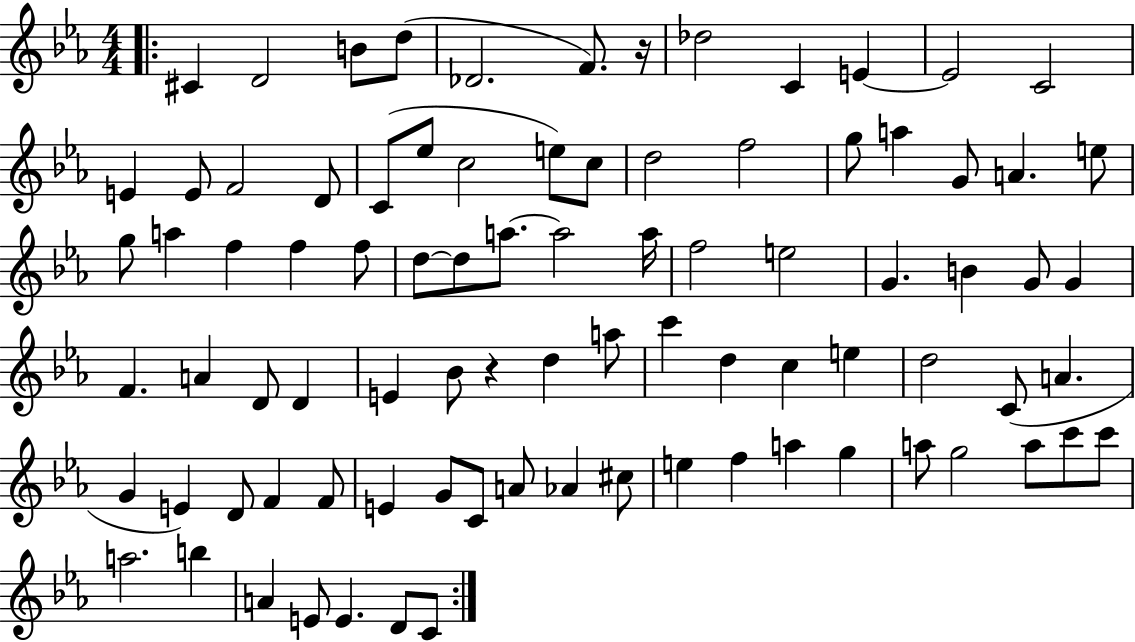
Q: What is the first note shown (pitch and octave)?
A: C#4